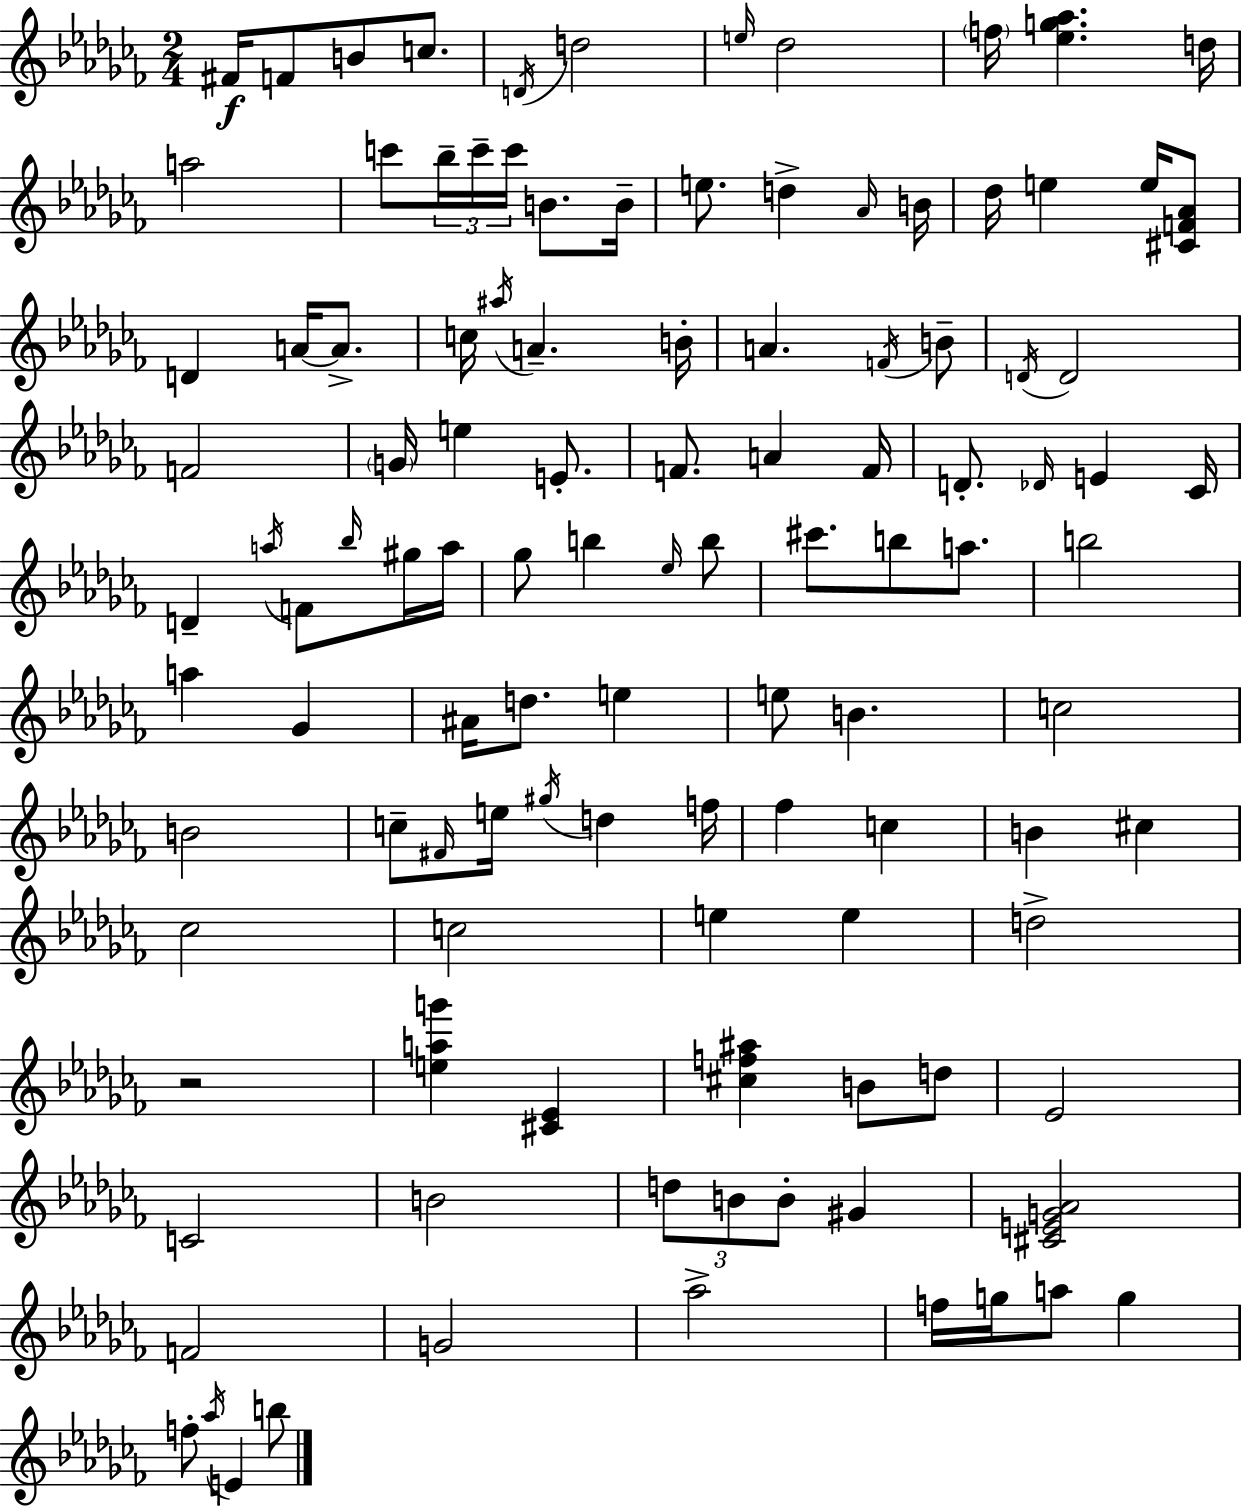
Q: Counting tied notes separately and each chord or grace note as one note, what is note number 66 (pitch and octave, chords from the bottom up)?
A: A#4